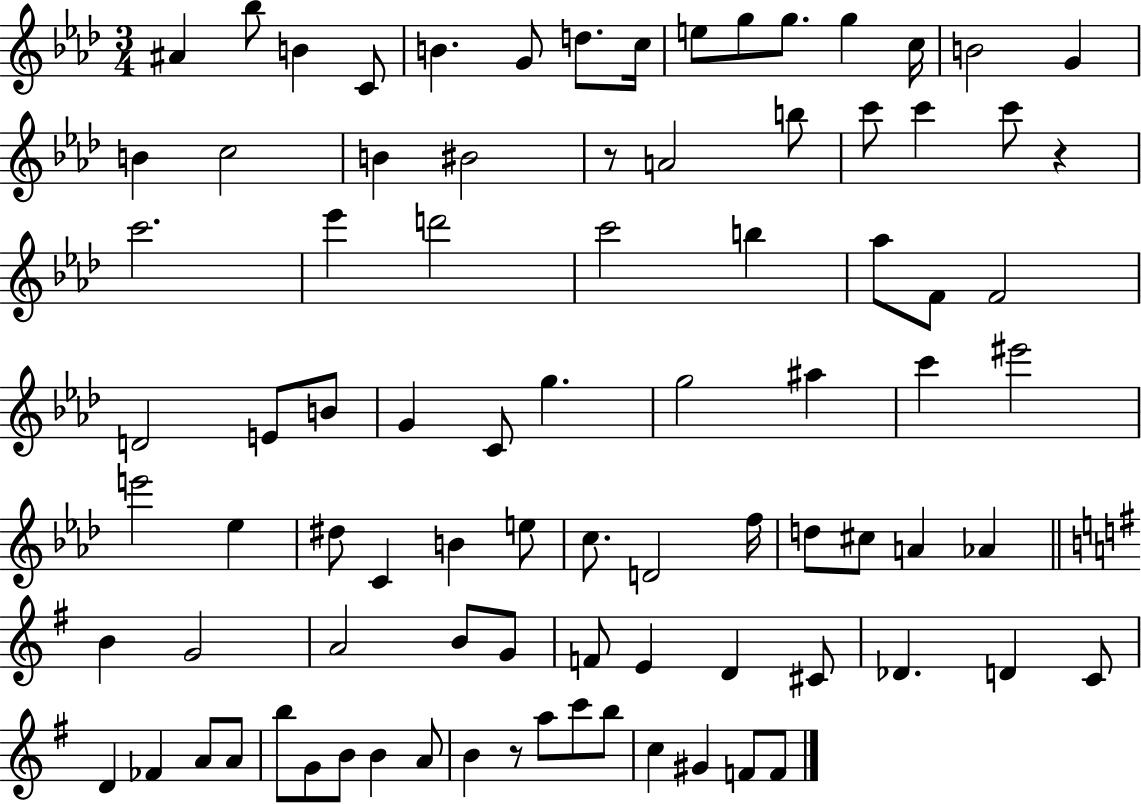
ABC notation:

X:1
T:
M:3/4
L:1/8
K:Ab
^A2 b =B2 C | =B3 G =d3/2 c/2 | =e g g3/2 g2 c/2 | =B4 G2 |
=B2 c4 | =B2 ^B4 | z =A4 =b | c' c'2 c' z2 |
c'6 | e'2 =d'4 | c'4 =b2 | a F F4 |
=D4 =E =B | G2 C g3 | g4 ^a2 | c'2 ^e'4 |
=e'4 _e2 | ^d C2 =B2 =e | c3/2 =D4 f/2 | =d ^c =A2 _A2 ||
K:G
B2 G4 | A4 B G | =F E2 D2 ^C | _D3 =D2 C |
D2 _F2 A A | b G B B2 A | B2 z a c' b | c2 ^G2 =F =F |]